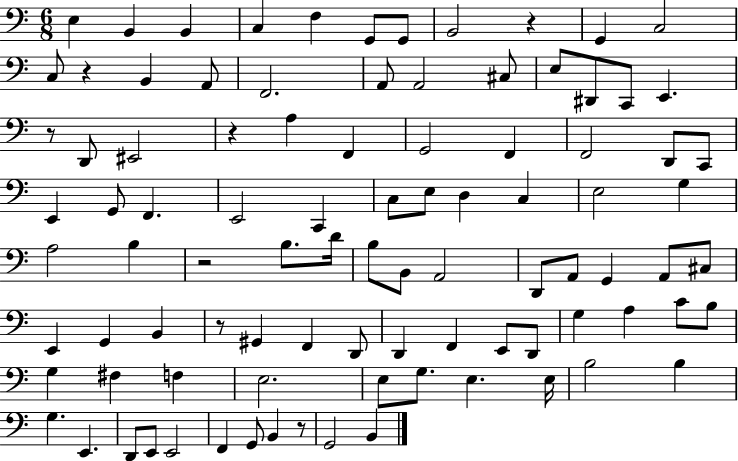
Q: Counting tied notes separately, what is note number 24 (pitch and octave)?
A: A3